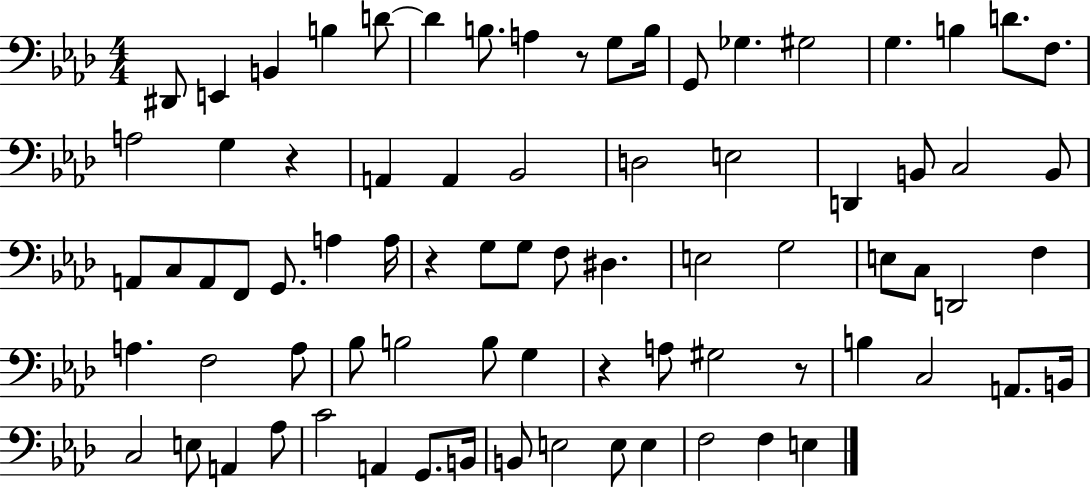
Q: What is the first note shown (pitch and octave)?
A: D#2